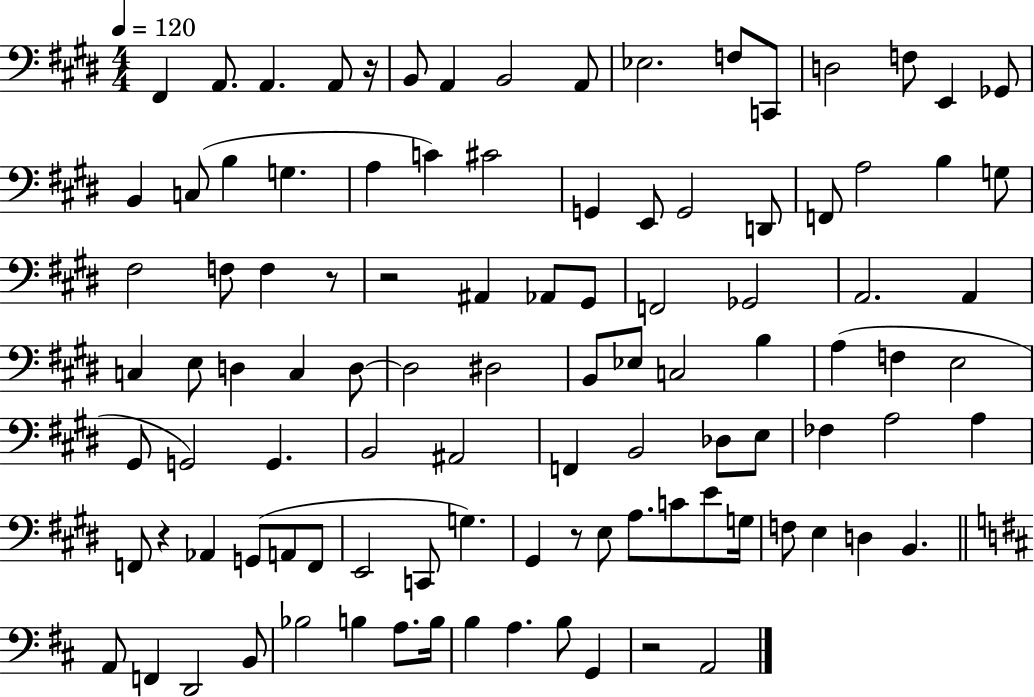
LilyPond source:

{
  \clef bass
  \numericTimeSignature
  \time 4/4
  \key e \major
  \tempo 4 = 120
  fis,4 a,8. a,4. a,8 r16 | b,8 a,4 b,2 a,8 | ees2. f8 c,8 | d2 f8 e,4 ges,8 | \break b,4 c8( b4 g4. | a4 c'4) cis'2 | g,4 e,8 g,2 d,8 | f,8 a2 b4 g8 | \break fis2 f8 f4 r8 | r2 ais,4 aes,8 gis,8 | f,2 ges,2 | a,2. a,4 | \break c4 e8 d4 c4 d8~ | d2 dis2 | b,8 ees8 c2 b4 | a4( f4 e2 | \break gis,8 g,2) g,4. | b,2 ais,2 | f,4 b,2 des8 e8 | fes4 a2 a4 | \break f,8 r4 aes,4 g,8( a,8 f,8 | e,2 c,8 g4.) | gis,4 r8 e8 a8. c'8 e'8 g16 | f8 e4 d4 b,4. | \break \bar "||" \break \key b \minor a,8 f,4 d,2 b,8 | bes2 b4 a8. b16 | b4 a4. b8 g,4 | r2 a,2 | \break \bar "|."
}